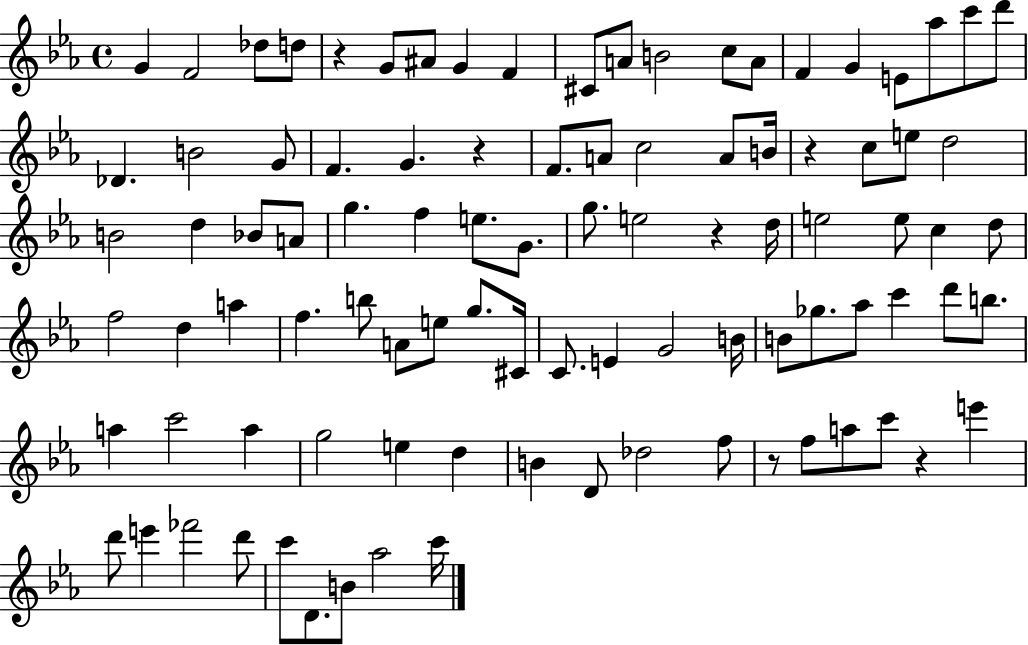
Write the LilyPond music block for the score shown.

{
  \clef treble
  \time 4/4
  \defaultTimeSignature
  \key ees \major
  g'4 f'2 des''8 d''8 | r4 g'8 ais'8 g'4 f'4 | cis'8 a'8 b'2 c''8 a'8 | f'4 g'4 e'8 aes''8 c'''8 d'''8 | \break des'4. b'2 g'8 | f'4. g'4. r4 | f'8. a'8 c''2 a'8 b'16 | r4 c''8 e''8 d''2 | \break b'2 d''4 bes'8 a'8 | g''4. f''4 e''8. g'8. | g''8. e''2 r4 d''16 | e''2 e''8 c''4 d''8 | \break f''2 d''4 a''4 | f''4. b''8 a'8 e''8 g''8. cis'16 | c'8. e'4 g'2 b'16 | b'8 ges''8. aes''8 c'''4 d'''8 b''8. | \break a''4 c'''2 a''4 | g''2 e''4 d''4 | b'4 d'8 des''2 f''8 | r8 f''8 a''8 c'''8 r4 e'''4 | \break d'''8 e'''4 fes'''2 d'''8 | c'''8 d'8. b'8 aes''2 c'''16 | \bar "|."
}